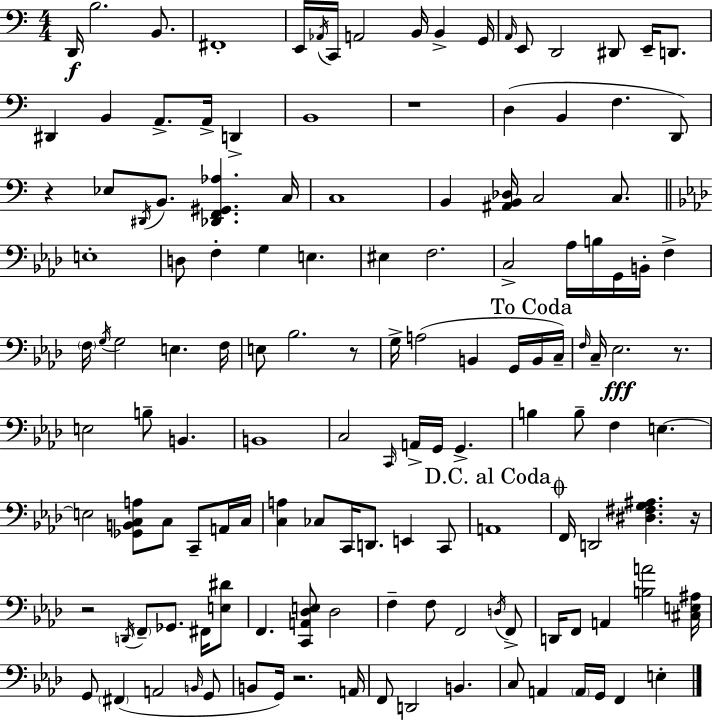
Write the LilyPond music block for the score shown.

{
  \clef bass
  \numericTimeSignature
  \time 4/4
  \key c \major
  d,16\f b2. b,8. | fis,1-. | e,16 \acciaccatura { aes,16 } c,16 a,2 b,16 b,4-> g,16 | \grace { a,16 } e,8 d,2 dis,8 e,16-- d,8. | \break dis,4 b,4 a,8.-> a,16-> d,4-> | b,1 | r1 | d4( b,4 f4. d,8) | \break r4 ees8 \acciaccatura { dis,16 } b,8. <des, f, gis, aes>4. c16 | c1 | b,4 <ais, b, des>16 c2 c8. | \bar "||" \break \key aes \major e1-. | d8 f4-. g4 e4. | eis4 f2. | c2-> aes16 b16 g,16 b,16-. f4-> | \break \parenthesize f16 \acciaccatura { g16 } g2 e4. f16 | e8 bes2. r8 | g16-> a2( b,4 g,16 b,16 c16--) | \once \override Score.RehearsalMark.break-visibility = #begin-of-line-invisible \once \override Score.RehearsalMark.self-alignment-X = #RIGHT \mark "To Coda" \grace { f16 } c16-- ees2.\fff r8. | \break e2 b8-- b,4. | b,1 | c2 \grace { c,16 } a,16-> g,16 g,4.-> | b4 b8-- f4 e4.~ | \break e2 <ges, b, c a>8 c8 c,8-- a,16 c16 | <c a>4 ces8 c,16 d,8. e,4 c,8 | a,1 | \once \override Score.RehearsalMark.break-visibility = #begin-of-line-invisible \once \override Score.RehearsalMark.self-alignment-X = #RIGHT \mark "D.C. al Coda" <>^\markup { \musicglyph "scripts.coda" } f,16 d,2 <dis fis g ais>4. r16 | \break r2 \acciaccatura { d,16 } \parenthesize f,8-- ges,8. fis,16 <e dis'>8 | f,4. <c, a, des e>8 des2 | f4-- f8 f,2 \acciaccatura { d16 } f,8-> | d,16 f,8 a,4 <b a'>2 <cis e ais>16 | \break g,8 \parenthesize fis,4( a,2 \grace { b,16 } g,8 | b,8 g,16) r2. a,16 | f,8 d,2 b,4. | c8 a,4 \parenthesize a,16 g,16 f,4 e4-. | \break \bar "|."
}